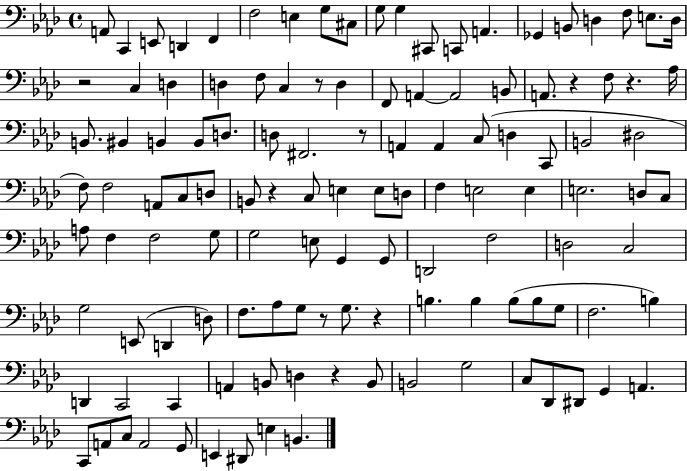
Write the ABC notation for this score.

X:1
T:
M:C
L:1/8
K:Ab clef=bass
=A,, C,,2 =E,, =D,,2 F,,2 | F,4 =E,2 G, ^C, | G, G,2 ^C,, =C,, =A,,3 | _G,,2 =B,, =D,2 F, =E,3/2 =D,/2 |
z4 C,2 =D,2 | =D,2 F, C,2 z =D,2 | F,, =A,,2- =A,,4 =B,, | =A,,3/2 z2 F, z3 _A,/2 |
=B,,3/2 ^B,,2 =B,,2 =B,, =D,3/2 | =D, ^F,,6 z | =A,,2 =A,,2 (C, =D,2 C,, | =B,,4 ^D,4 |
F,) F,4 =A,, C, =D, | =B,, z2 C, =E,2 =E, =D, | F,2 =E,4 =E,2 | =E,6 =D, C, |
=A, F,2 F,4 G, | G,4 =E, G,,2 G,, | =D,,4 F,4 | =D,4 C,4 |
G,4 (=E,, =D,,2 =D,) | F,3/2 A, G, z G,3/2 z2 | =B,3 =B,2 (=B, =B, G, | F,6 =B,2) |
=D,,2 C,,4 C,,2 | =A,,2 =B,, =D,2 z2 =B,, | =B,,4 G,4 | C, D,, ^D,, G,,2 =A,,3 |
C,, =A,, C, =A,,4 G,, | =E,,2 ^D,, =E,2 =B,,3 |]